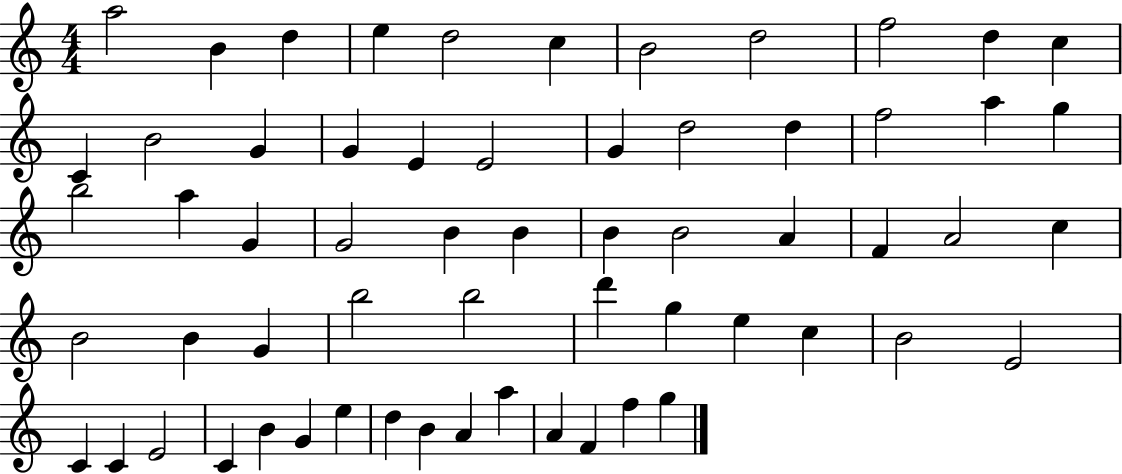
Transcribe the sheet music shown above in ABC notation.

X:1
T:
M:4/4
L:1/8
K:C
a4 B2 d2 | e2 d4 c2 | B4 d4 | f4 d2 c2 |
C2 B4 G2 | G2 E2 E4 | G2 d4 d2 | f4 a2 g2 |
b4 a2 G2 | G4 B2 B2 | B2 B4 A2 | F2 A4 c2 |
B4 B2 G2 | b4 b4 | d'2 g2 e2 c2 | B4 E4 |
C2 C2 E4 | C2 B2 G2 e2 | d2 B2 A2 a2 | A2 F2 f2 g2 |]